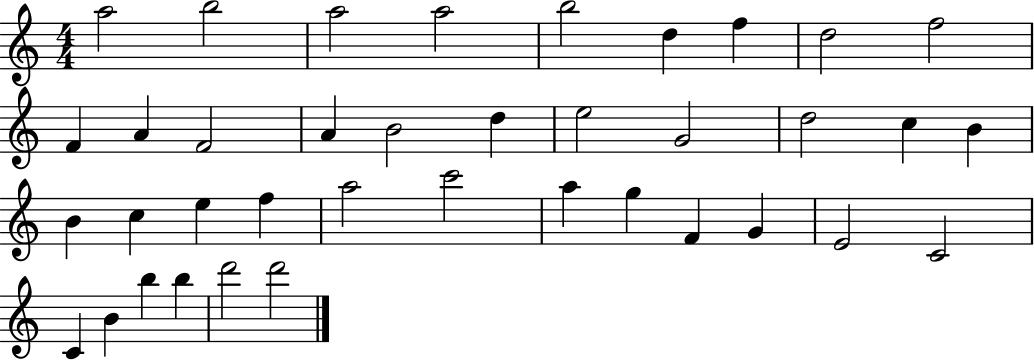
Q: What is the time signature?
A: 4/4